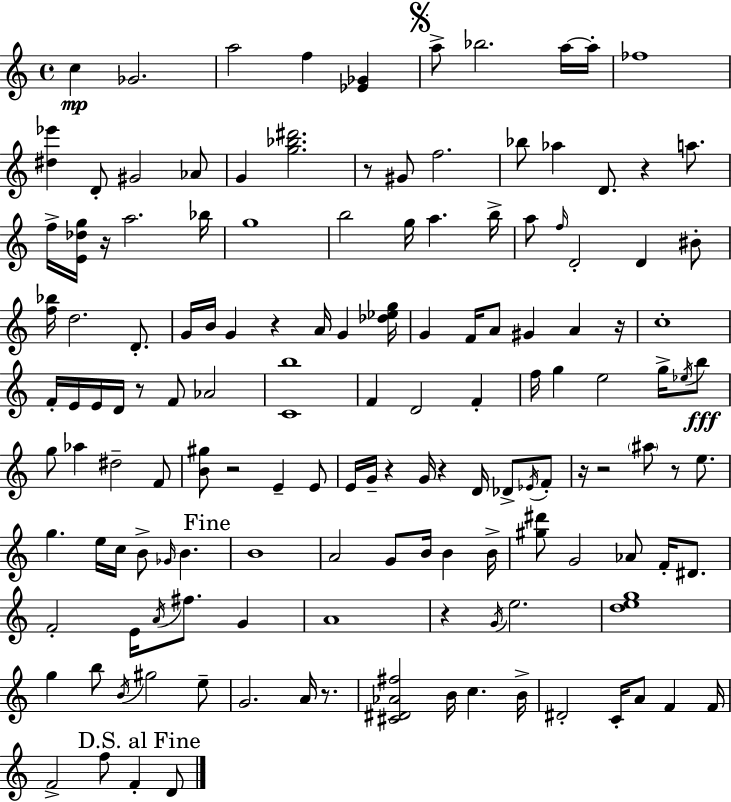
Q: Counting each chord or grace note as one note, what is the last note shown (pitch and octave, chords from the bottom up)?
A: D4